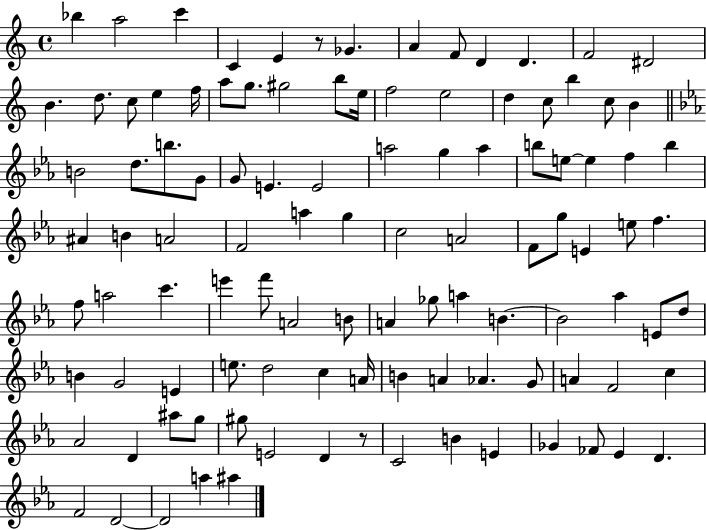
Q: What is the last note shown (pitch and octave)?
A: A#5